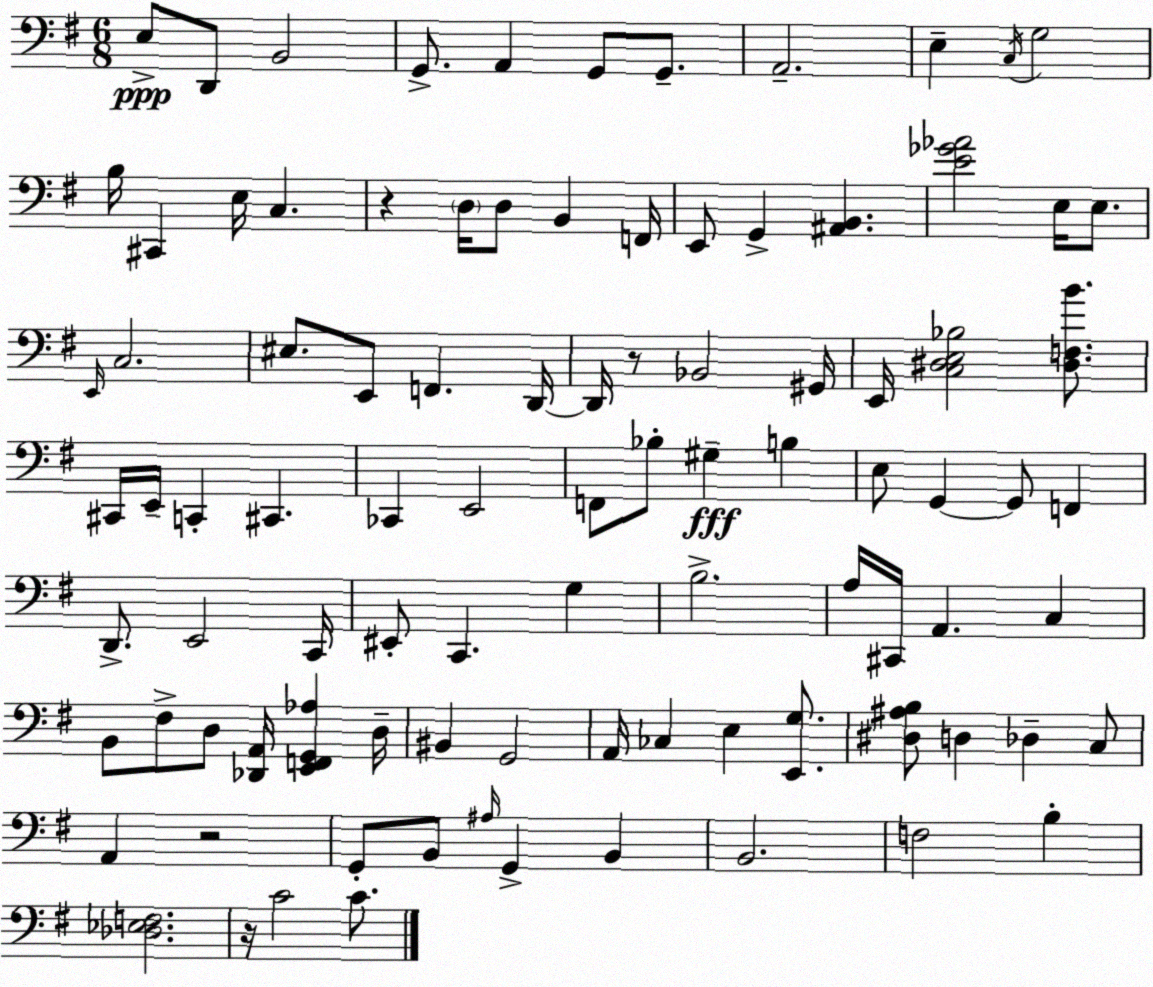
X:1
T:
M:6/8
L:1/8
K:G clef=bass
!ppp!!accent!E, D,, B,,4 | !accent!G,,3/2 A,,2 G,, !tenuto!G,,3/2 | !tenuto!A,,6 | !tenuto!E,2 {/C,/2} G,4 |
B,/2 ^C,,2 E,/2 =C,3 | z2 D,/2 D, B,,2 =F,,/2 | E,, !accent!G,,2 [^A,,B,,]3 | [E_G_A]4 E,/2 E,3/2 |
{E,,/2} C,6 | ^E,3/2 =E,, =F,,3 D,,/2- | D,,/2 z _B,,4 ^G,,/2 | E,,/2 [C,^D,E,_B,]4 [^D,=F,=B]3/2 |
^C,,/2 !tenuto!E,,/2 .=C,,2 ^C,,3 | _C,,2 E,,4 | =F,, ._B, !fff!!tenuto!^G,2 =B,2 | E, G,,2- G,, =F,,2 |
!accent!D,,3/2 E,,4 C,,/2 | .^E,, C,,3 G,2 | !accent!B,6 | A,/2 ^C,,/2 A,,3 =C,2 |
B,, !accent!F, D, [_D,,A,,]/2 [E,,=F,,G,,_A,]2 !tenuto!=D,/2 | ^B,,2 G,,4 | A,,/2 _C,2 E,2 [E,,G,]3/2 | [^D,^A,B,] =D,2 !tenuto!_D,2 C, |
A,,2 z4 | .G,, B,, {^A,/2} !accent!G,,2 B,,2 | B,,6 | =F,4 .B,2 |
[_D,_E,=F,]6 | z/2 C4 C3/2 |]